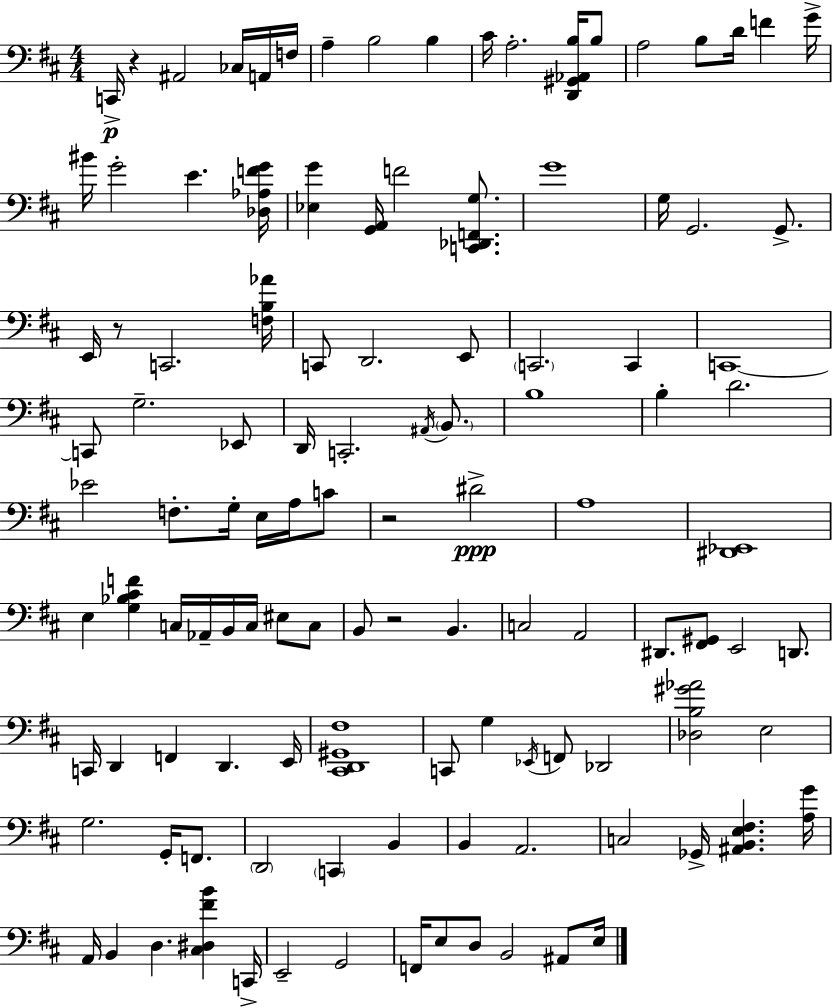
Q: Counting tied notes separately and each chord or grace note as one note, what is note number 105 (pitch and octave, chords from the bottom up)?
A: G2